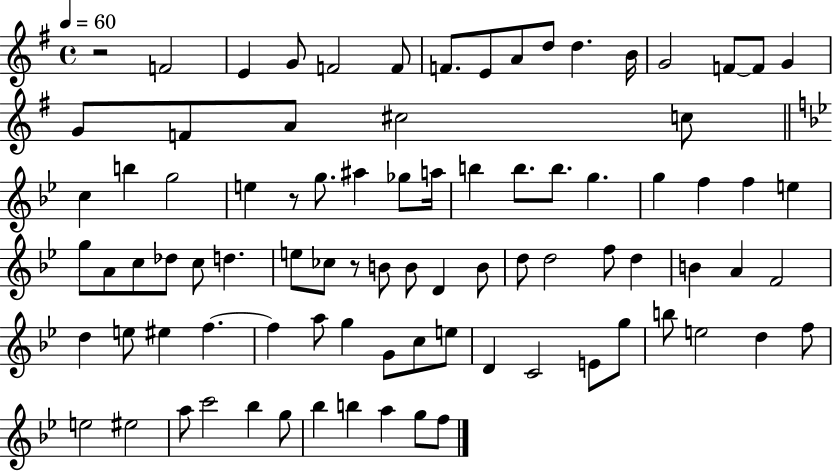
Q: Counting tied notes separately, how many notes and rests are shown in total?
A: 87